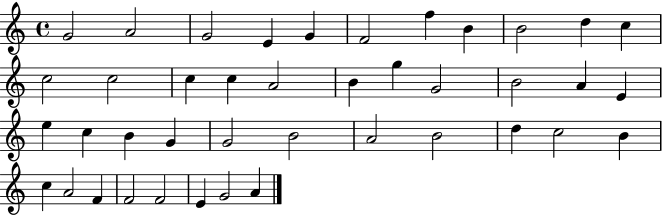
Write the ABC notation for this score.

X:1
T:
M:C
L:1/8
K:C
G4 A4 | G4 E2 G2 | F4 f2 B2 | B4 d2 c2 |
c4 c4 | c2 c2 A4 | B2 g2 G4 | B4 A2 E2 |
e2 c2 B2 G2 | G4 B4 | A4 B4 | d2 c4 B2 |
c2 A4 F2 | F4 F4 | E2 G4 A2 |]